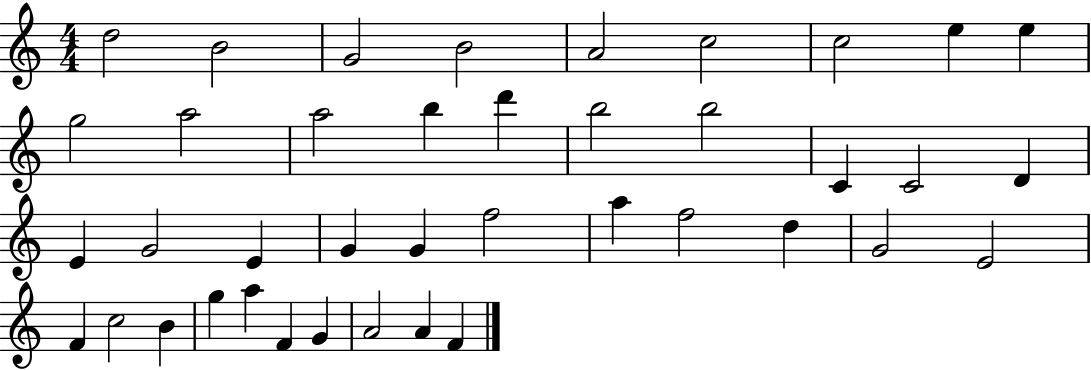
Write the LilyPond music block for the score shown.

{
  \clef treble
  \numericTimeSignature
  \time 4/4
  \key c \major
  d''2 b'2 | g'2 b'2 | a'2 c''2 | c''2 e''4 e''4 | \break g''2 a''2 | a''2 b''4 d'''4 | b''2 b''2 | c'4 c'2 d'4 | \break e'4 g'2 e'4 | g'4 g'4 f''2 | a''4 f''2 d''4 | g'2 e'2 | \break f'4 c''2 b'4 | g''4 a''4 f'4 g'4 | a'2 a'4 f'4 | \bar "|."
}